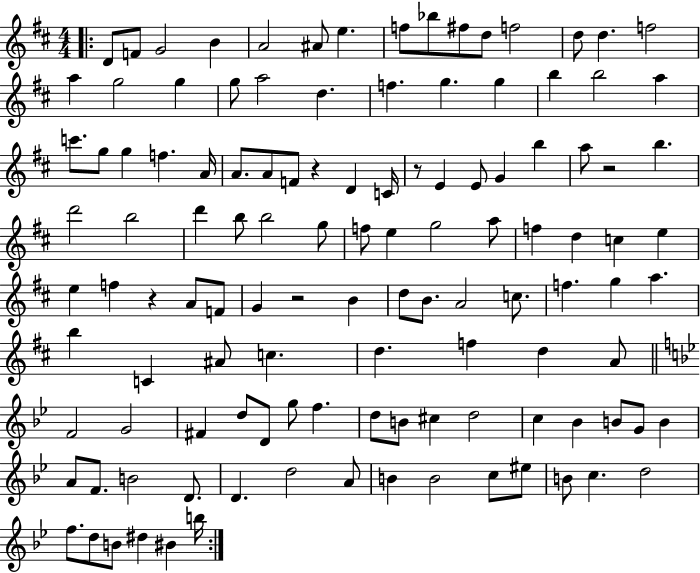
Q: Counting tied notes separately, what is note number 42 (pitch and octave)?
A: A5